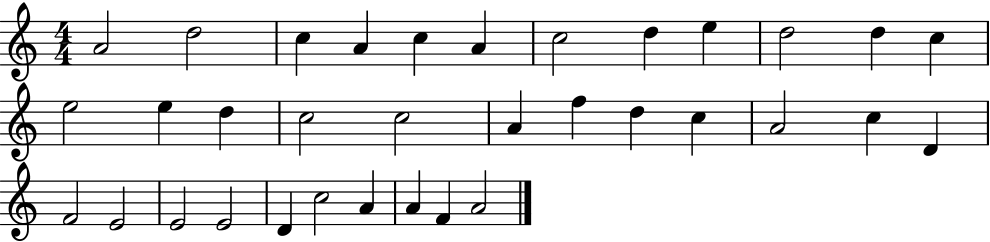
A4/h D5/h C5/q A4/q C5/q A4/q C5/h D5/q E5/q D5/h D5/q C5/q E5/h E5/q D5/q C5/h C5/h A4/q F5/q D5/q C5/q A4/h C5/q D4/q F4/h E4/h E4/h E4/h D4/q C5/h A4/q A4/q F4/q A4/h